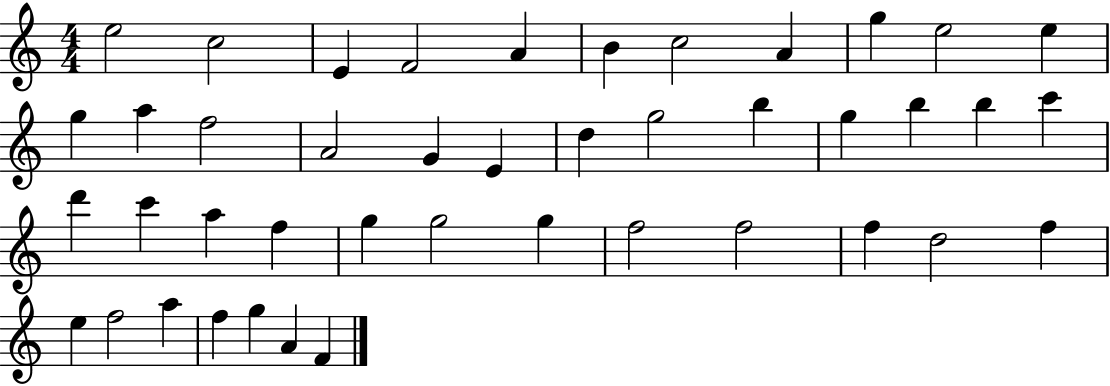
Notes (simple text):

E5/h C5/h E4/q F4/h A4/q B4/q C5/h A4/q G5/q E5/h E5/q G5/q A5/q F5/h A4/h G4/q E4/q D5/q G5/h B5/q G5/q B5/q B5/q C6/q D6/q C6/q A5/q F5/q G5/q G5/h G5/q F5/h F5/h F5/q D5/h F5/q E5/q F5/h A5/q F5/q G5/q A4/q F4/q